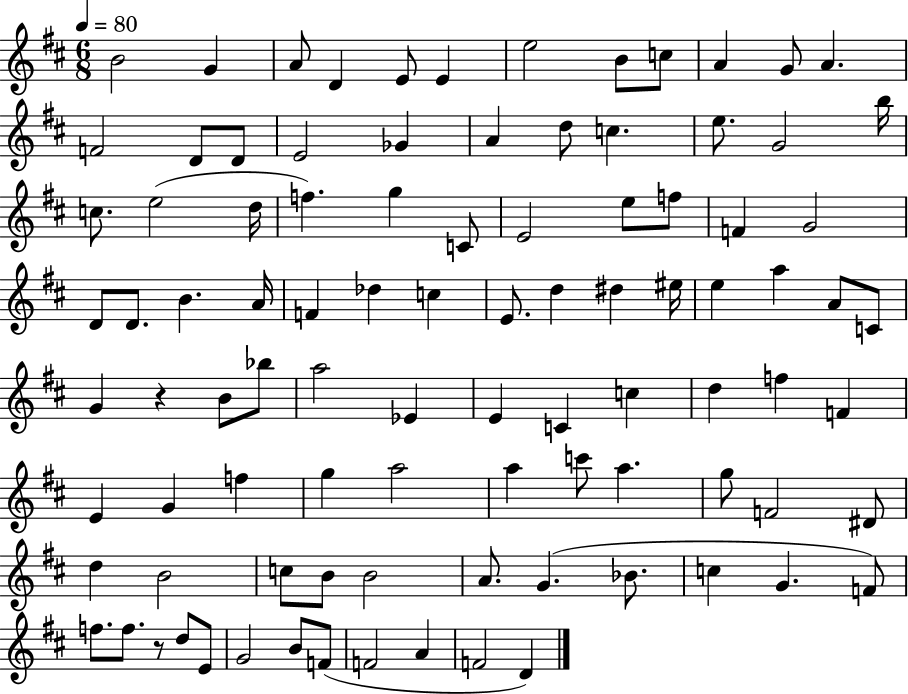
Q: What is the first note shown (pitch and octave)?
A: B4